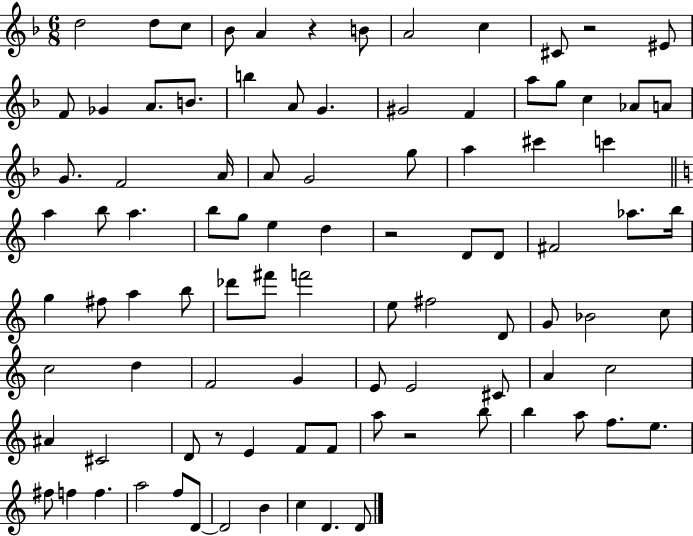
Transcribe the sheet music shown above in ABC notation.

X:1
T:
M:6/8
L:1/8
K:F
d4 d c | B A2 z2 =B | A4 c2 | ^C z4 ^E |
F _G2 A3/2 =B3/2 | =b2 A G3 | ^G4 F2 | a g c2 _A =A |
G3/2 F4 A/2 | A G4 g | a2 ^c'2 =c'2 ||
K:Am
a2 b a3 | b g e2 d2 | z4 D D | ^F4 _a3/2 b/2 |
g2 ^f a2 b | _d' ^f' =f'4 | e ^f4 D | G _B4 c |
c4 d2 | F4 G2 | E E4 ^C | A2 c4 |
^A2 ^C4 | D z E2 F F | a z4 b | b2 a f3/2 e3/2 |
^f =f2 =f3 | a4 f D- | D4 B2 | c2 D3 D |]